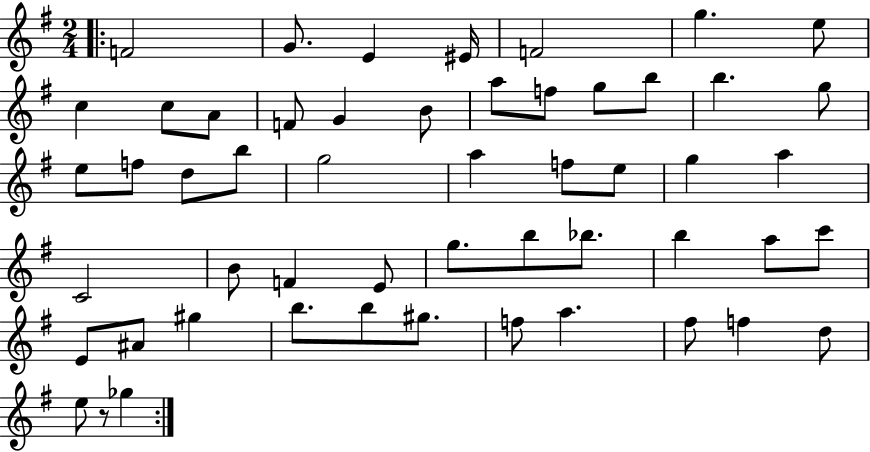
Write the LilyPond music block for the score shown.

{
  \clef treble
  \numericTimeSignature
  \time 2/4
  \key g \major
  \repeat volta 2 { \bar ".|:" f'2 | g'8. e'4 eis'16 | f'2 | g''4. e''8 | \break c''4 c''8 a'8 | f'8 g'4 b'8 | a''8 f''8 g''8 b''8 | b''4. g''8 | \break e''8 f''8 d''8 b''8 | g''2 | a''4 f''8 e''8 | g''4 a''4 | \break c'2 | b'8 f'4 e'8 | g''8. b''8 bes''8. | b''4 a''8 c'''8 | \break e'8 ais'8 gis''4 | b''8. b''8 gis''8. | f''8 a''4. | fis''8 f''4 d''8 | \break e''8 r8 ges''4 | }
}